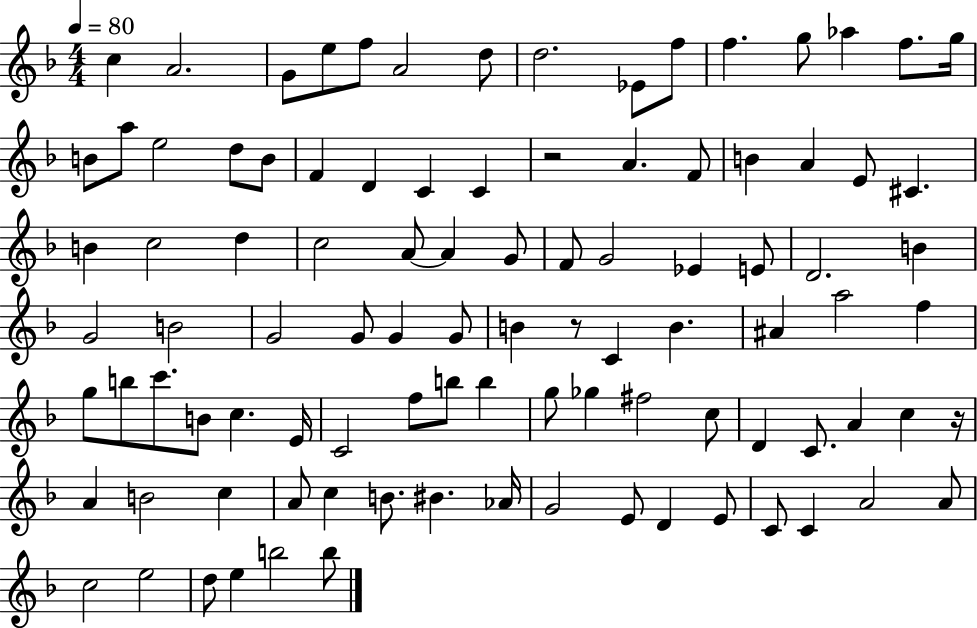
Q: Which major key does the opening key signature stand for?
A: F major